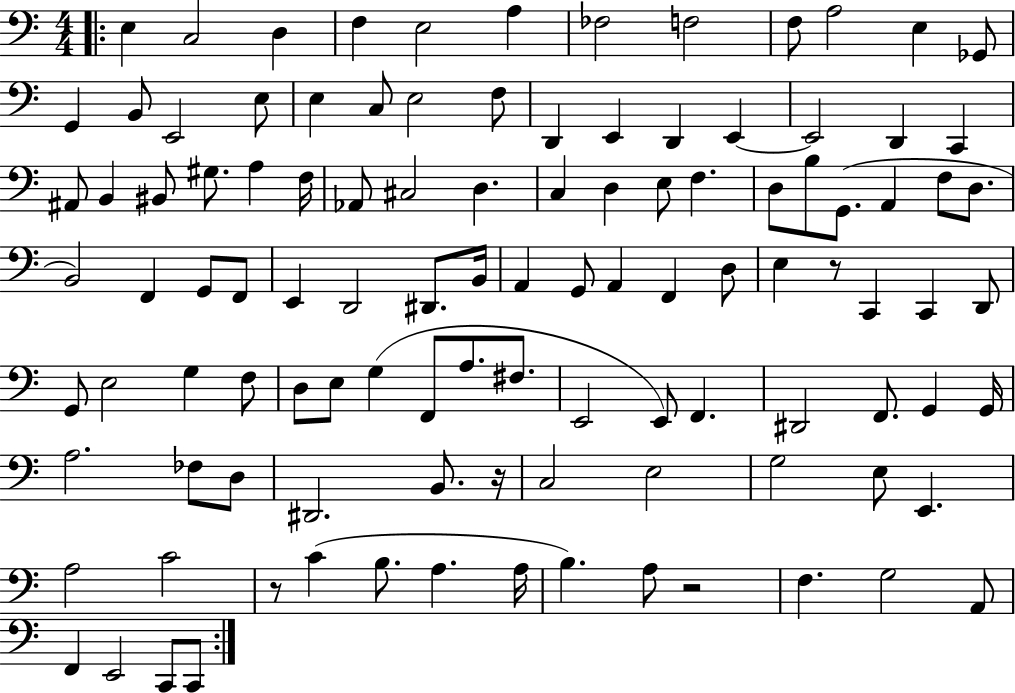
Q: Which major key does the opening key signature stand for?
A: C major